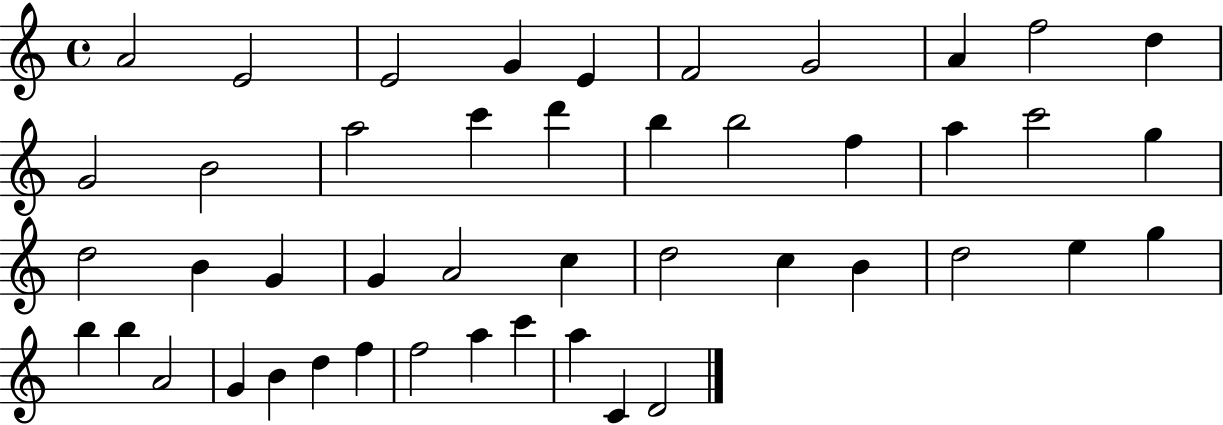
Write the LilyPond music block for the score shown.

{
  \clef treble
  \time 4/4
  \defaultTimeSignature
  \key c \major
  a'2 e'2 | e'2 g'4 e'4 | f'2 g'2 | a'4 f''2 d''4 | \break g'2 b'2 | a''2 c'''4 d'''4 | b''4 b''2 f''4 | a''4 c'''2 g''4 | \break d''2 b'4 g'4 | g'4 a'2 c''4 | d''2 c''4 b'4 | d''2 e''4 g''4 | \break b''4 b''4 a'2 | g'4 b'4 d''4 f''4 | f''2 a''4 c'''4 | a''4 c'4 d'2 | \break \bar "|."
}